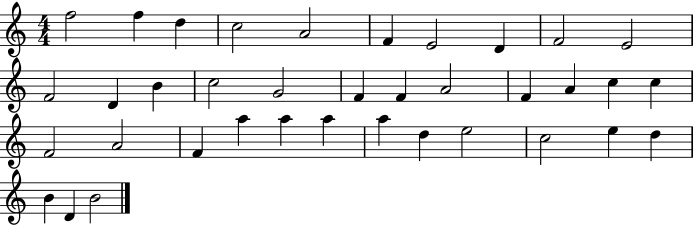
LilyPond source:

{
  \clef treble
  \numericTimeSignature
  \time 4/4
  \key c \major
  f''2 f''4 d''4 | c''2 a'2 | f'4 e'2 d'4 | f'2 e'2 | \break f'2 d'4 b'4 | c''2 g'2 | f'4 f'4 a'2 | f'4 a'4 c''4 c''4 | \break f'2 a'2 | f'4 a''4 a''4 a''4 | a''4 d''4 e''2 | c''2 e''4 d''4 | \break b'4 d'4 b'2 | \bar "|."
}